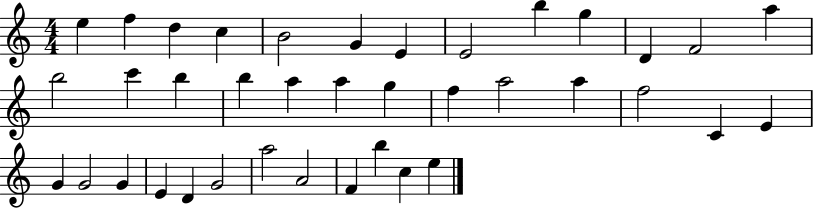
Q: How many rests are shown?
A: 0